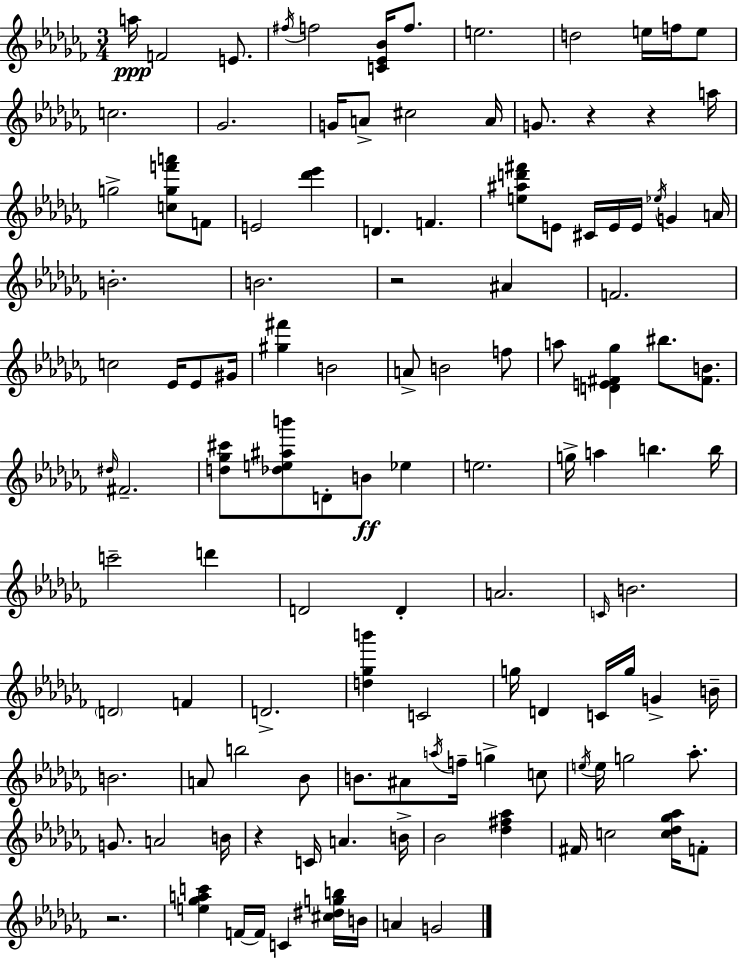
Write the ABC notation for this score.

X:1
T:
M:3/4
L:1/8
K:Abm
!ppp!=a/2 =F4 =E3/2 | {/^f/2} =f4 [=CEB]/2 =f3/2 | =e6 | =d4 =e/2 =f/2 =e |
=c6 | G6 | =G/2 !accent!=A ^c4 =A/2 | =G3/2 z2 z2 =a/2 |
!accent!=g4 [=c=g=f'=a'] =F | =E4 [d'_e']2 | =D3 =F3 | [=e^a=d'^f'] =E ^C/2 =E/2 =E/2 {/_e/2} =G2 =A/2 |
.=B6 | =B6 | z4 ^A2 | =F6 |
=c4 E/2 E ^G/2 | [^g^f']2 =B4 | !accent!=A =B4 =f | =a [=D=E^Fg]2 ^b3/2 [^F=B]3/2 |
{^d/2} !tenuto!^F6 | [=dg^c'] [_d=e^a=b'] .=D !ff!=B _e2 | =e6 | !accent!=g/2 =a2 =b3 =b/2 |
!tenuto!=c'4 =d'2 | =D4 .=D2 | =A6 | {=C/2} =B6 |
=D4 =F2 | !accent!=D6 | [=dg=b']2 =C4 | =g/2 =D2 =C/2 =g/2 !accent!=G2 !tenuto!=B/2 |
=B6 | =A =b4 _B | =B3/2 ^A {/=a/2} !tenuto!=f/2 !accent!=g2 =c | {/=e/2} =e/2 =g4 .a3/2 |
=G3/2 =A4 =B/2 | z2 =C/2 =A3 !accent!=B/2 | B4 [d^fa]2 | ^F/2 =c4 [=cdga]/2 .=F |
z6 | [=eg=a=c']2 =F/2- =F/2 =C2 [^c^d=g=b]/2 =B/2 | =A2 =G4 |]